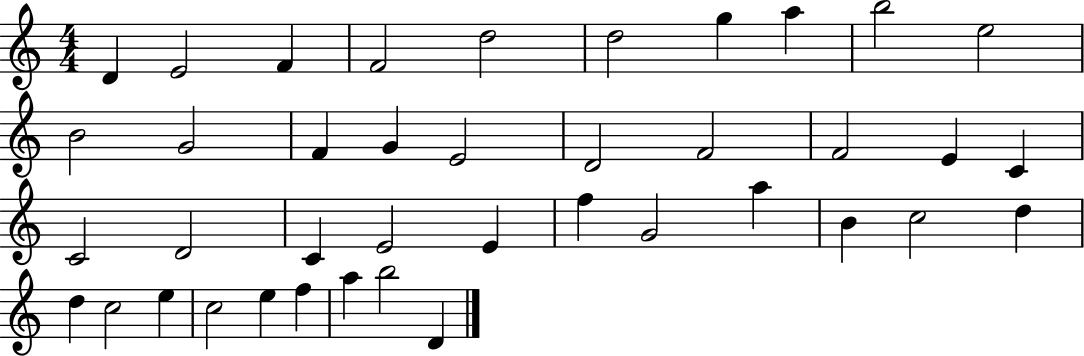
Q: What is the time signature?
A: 4/4